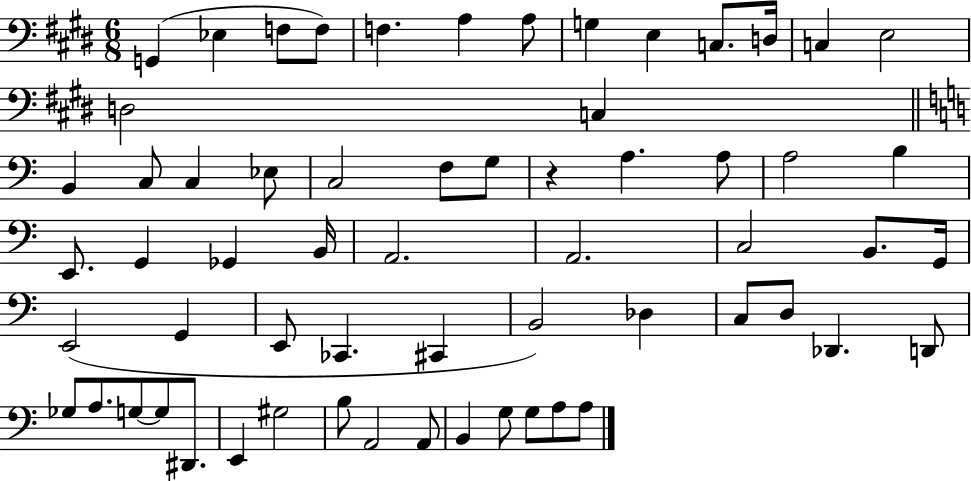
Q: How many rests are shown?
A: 1